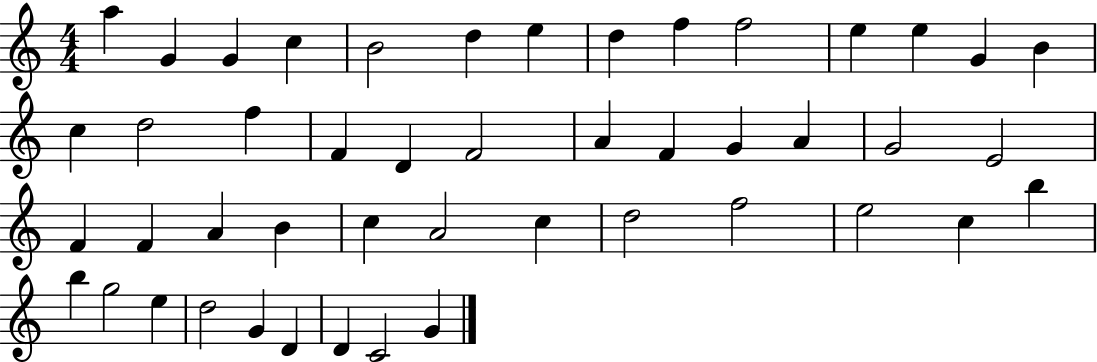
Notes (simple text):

A5/q G4/q G4/q C5/q B4/h D5/q E5/q D5/q F5/q F5/h E5/q E5/q G4/q B4/q C5/q D5/h F5/q F4/q D4/q F4/h A4/q F4/q G4/q A4/q G4/h E4/h F4/q F4/q A4/q B4/q C5/q A4/h C5/q D5/h F5/h E5/h C5/q B5/q B5/q G5/h E5/q D5/h G4/q D4/q D4/q C4/h G4/q